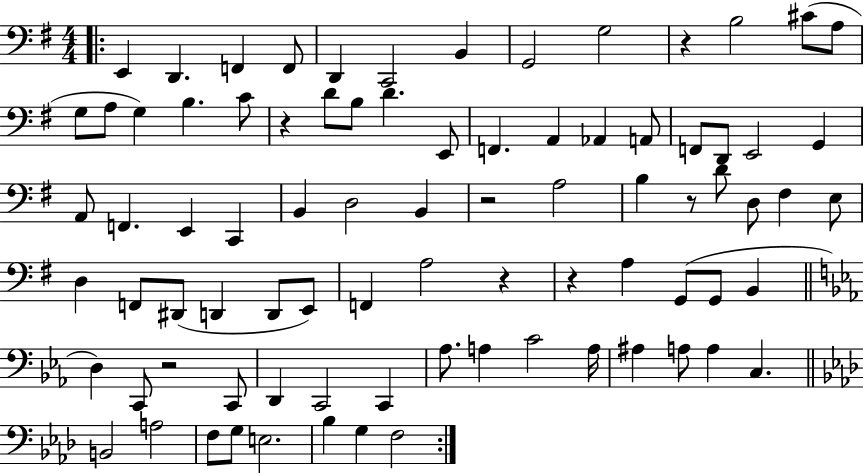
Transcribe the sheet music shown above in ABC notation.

X:1
T:
M:4/4
L:1/8
K:G clef=bass
|: E,,2 D,,3 =F,,2 =F,, | D,,2 C,,4 B,,2 | G,,4 G,4 | z2 B,4 (^C A, |
G, A, G,2) B,3 C | z2 D B, D3 E,, | =F,,3 A,,2 _A,,2 =A,, | =F,, D,, E,,4 G,,2 |
A,, =F,,3 E,,2 C,,2 | B,,2 D,4 B,,2 | z4 A,4 | B,2 z D D, F,2 E, |
D,2 =F,, (^D,, =D,,2 =D,, E,,) | =F,,2 A,4 z2 | z2 A,2 (G,, G,, B,,2 ||
K:Cm clef=bass
D,2) C,, z4 C,, | D,,2 C,,4 C,,2 | A,3/2 =A,2 C4 =A,/2 | ^A,2 =A, =A,2 C,3 ||
K:Fm clef=bass
=B,,4 =A,4 | F, G, =E,6 | B,2 G,2 F,4 :|